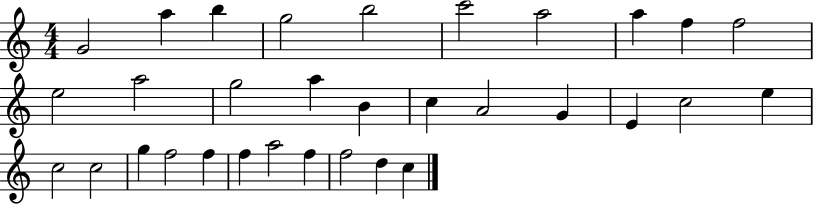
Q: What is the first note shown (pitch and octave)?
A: G4